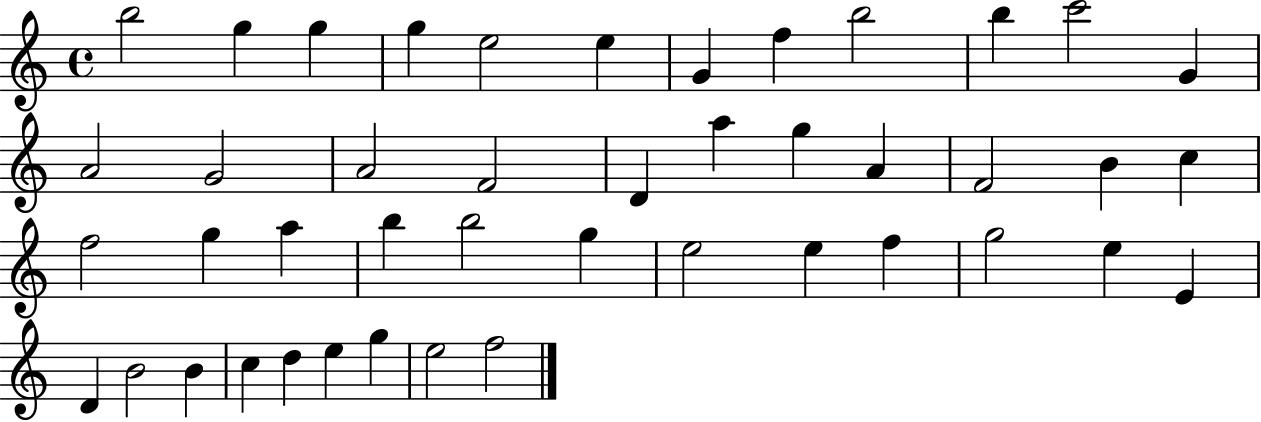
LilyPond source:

{
  \clef treble
  \time 4/4
  \defaultTimeSignature
  \key c \major
  b''2 g''4 g''4 | g''4 e''2 e''4 | g'4 f''4 b''2 | b''4 c'''2 g'4 | \break a'2 g'2 | a'2 f'2 | d'4 a''4 g''4 a'4 | f'2 b'4 c''4 | \break f''2 g''4 a''4 | b''4 b''2 g''4 | e''2 e''4 f''4 | g''2 e''4 e'4 | \break d'4 b'2 b'4 | c''4 d''4 e''4 g''4 | e''2 f''2 | \bar "|."
}